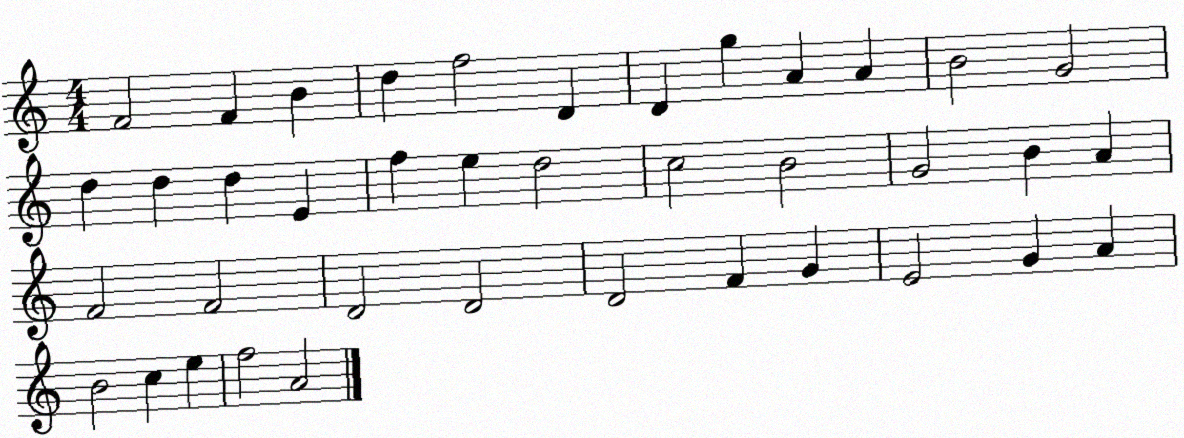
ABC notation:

X:1
T:
M:4/4
L:1/8
K:C
F4 F2 B2 | d2 f4 D2 | D2 g2 A2 A2 | B4 G4 |
d2 d2 d2 E2 | f2 e2 d4 | c4 B4 | G4 B2 A2 |
F4 F4 | D4 D4 | D4 F2 G2 | E4 G2 A2 |
B4 c2 e2 | f4 A4 |]